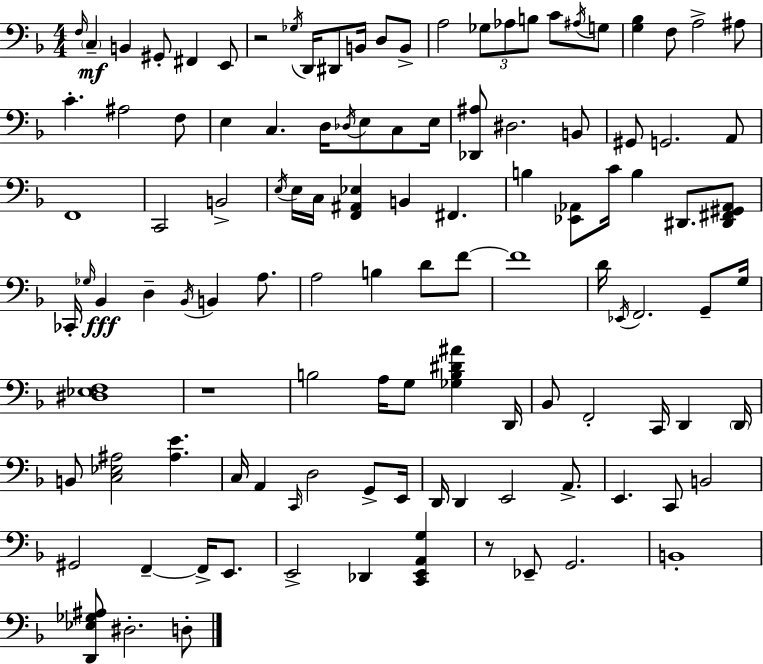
X:1
T:
M:4/4
L:1/8
K:Dm clef=bass
{F,/2} !mf!!tenuto!C,2 =B,,2 .^G,, ^F,,2 E,, | z4 {/_G,/2} D,,/2 ^D,, =B,,/2 =D, !accent!=B,, | A,4 (3_G, _A, =B, C {/^A,/2} =G, | [G,B,]2 F, !accent!A,4 ^A, |
.C3 ^A,4 F, | E,2 C,3 D,/2 {/_D,/2} E, C, E,/2 | [_D,,^A,] ^D,6 =B,, | ^G,, =G,,6 A,, |
F,,8 | C,,4 !accent!=B,,4 | {/E,/2} E,/2 C,/2 [F,,^A,,_E,]2 =B,,2 ^F,,3 | =B,2 [_E,,_A,,] C/2 =B,2 ^D,,3/2 [^D,,^F,,^G,,_A,,] |
._C,,/2 {_G,/2} !fff!B,,2 !tenuto!D,2 {/B,,/2} =B,,2 A,3/2 | A,4 =B,2 D F- | F8 | D/2 {/_E,,/2} F,,6 !tenuto!G,, G,/2 |
[^D,_E,F,]8 | z8 | =B,4 A,/2 G, [_G,=B,^D^A]2 =D,,/2 | B,, .F,,4 C,,/2 D,,2 D,,/2 |
=B,, [C,_E,^A,]4 [^A,=E]3 | C,/2 A,,2 {C,,/2} D,4 !accent!G,, E,,/2 | D,,/2 D,,2 E,,4 !accent!A,,3/2 | E,,3 C,, =B,,4 |
^G,,4 !tenuto!F,,2- !accent!F,,/2 E,,3/2 | !accent!E,,4 _D,,2 [C,,E,,A,,G,]2 | z !tenuto!_E,, G,,6 | .=B,,8 |
[D,,_E,_G,^A,] .^D,6 .=D, |]